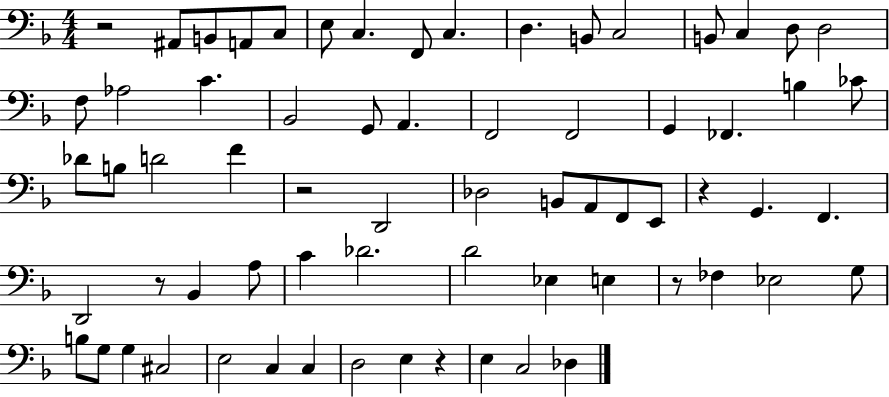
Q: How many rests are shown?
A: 6